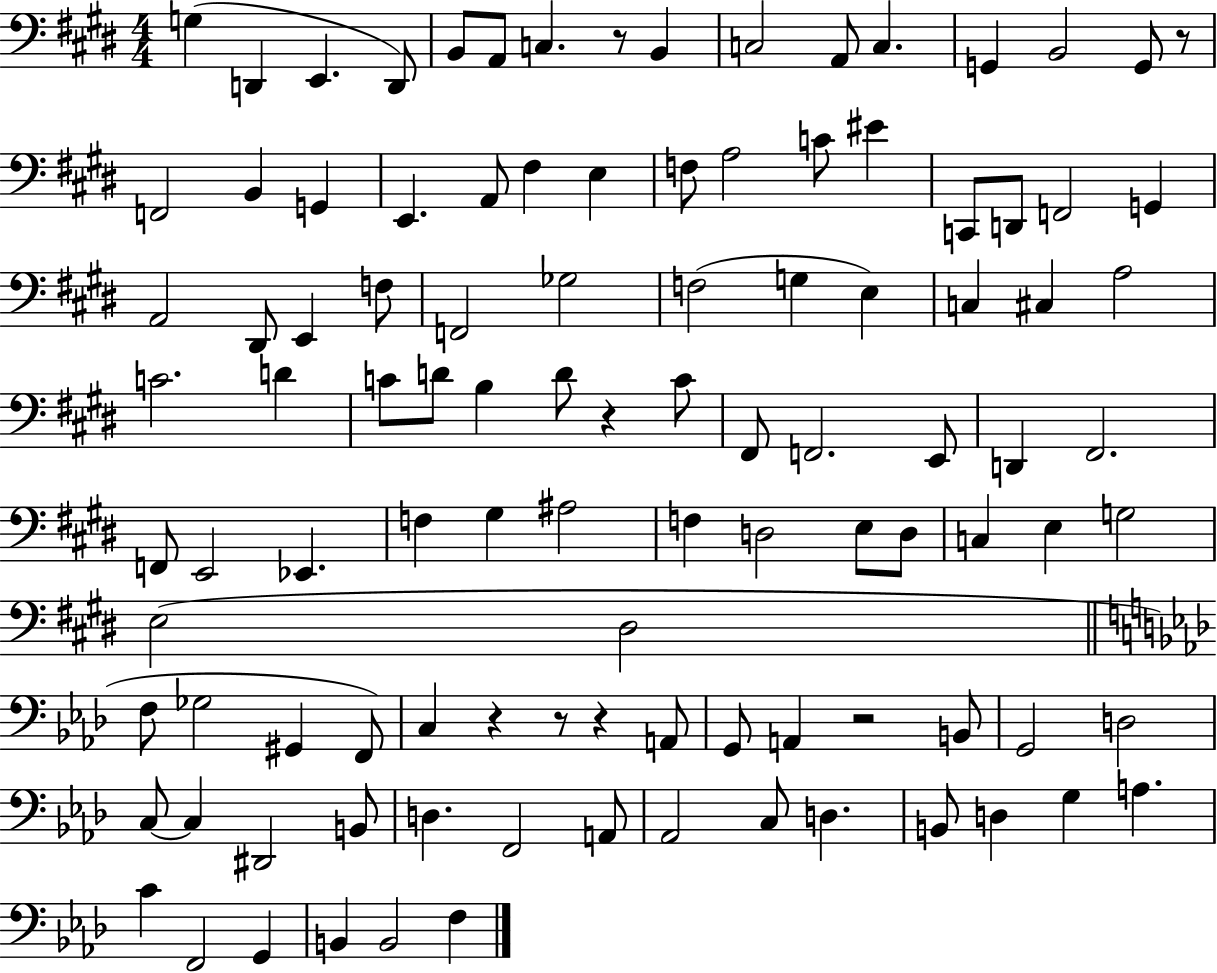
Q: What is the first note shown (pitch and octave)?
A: G3